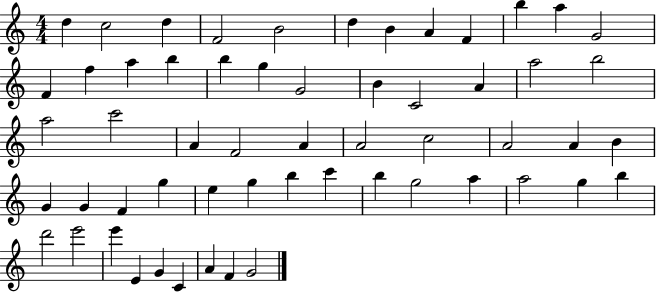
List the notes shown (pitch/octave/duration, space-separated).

D5/q C5/h D5/q F4/h B4/h D5/q B4/q A4/q F4/q B5/q A5/q G4/h F4/q F5/q A5/q B5/q B5/q G5/q G4/h B4/q C4/h A4/q A5/h B5/h A5/h C6/h A4/q F4/h A4/q A4/h C5/h A4/h A4/q B4/q G4/q G4/q F4/q G5/q E5/q G5/q B5/q C6/q B5/q G5/h A5/q A5/h G5/q B5/q D6/h E6/h E6/q E4/q G4/q C4/q A4/q F4/q G4/h